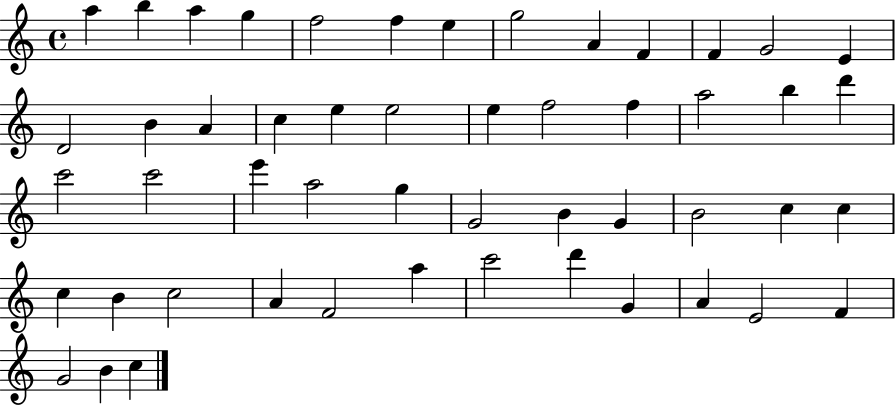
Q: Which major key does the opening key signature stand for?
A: C major